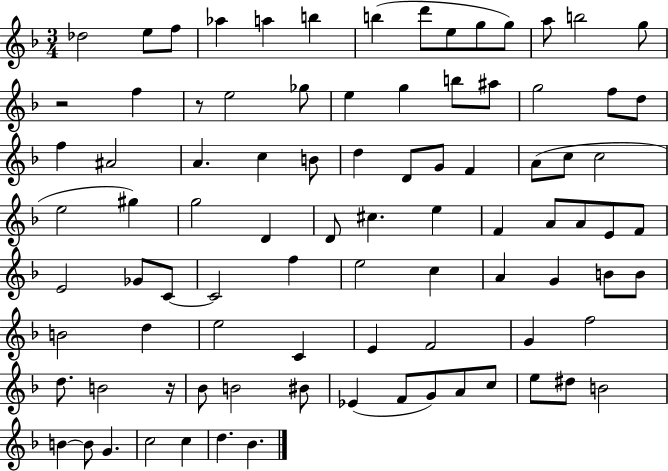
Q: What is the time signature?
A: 3/4